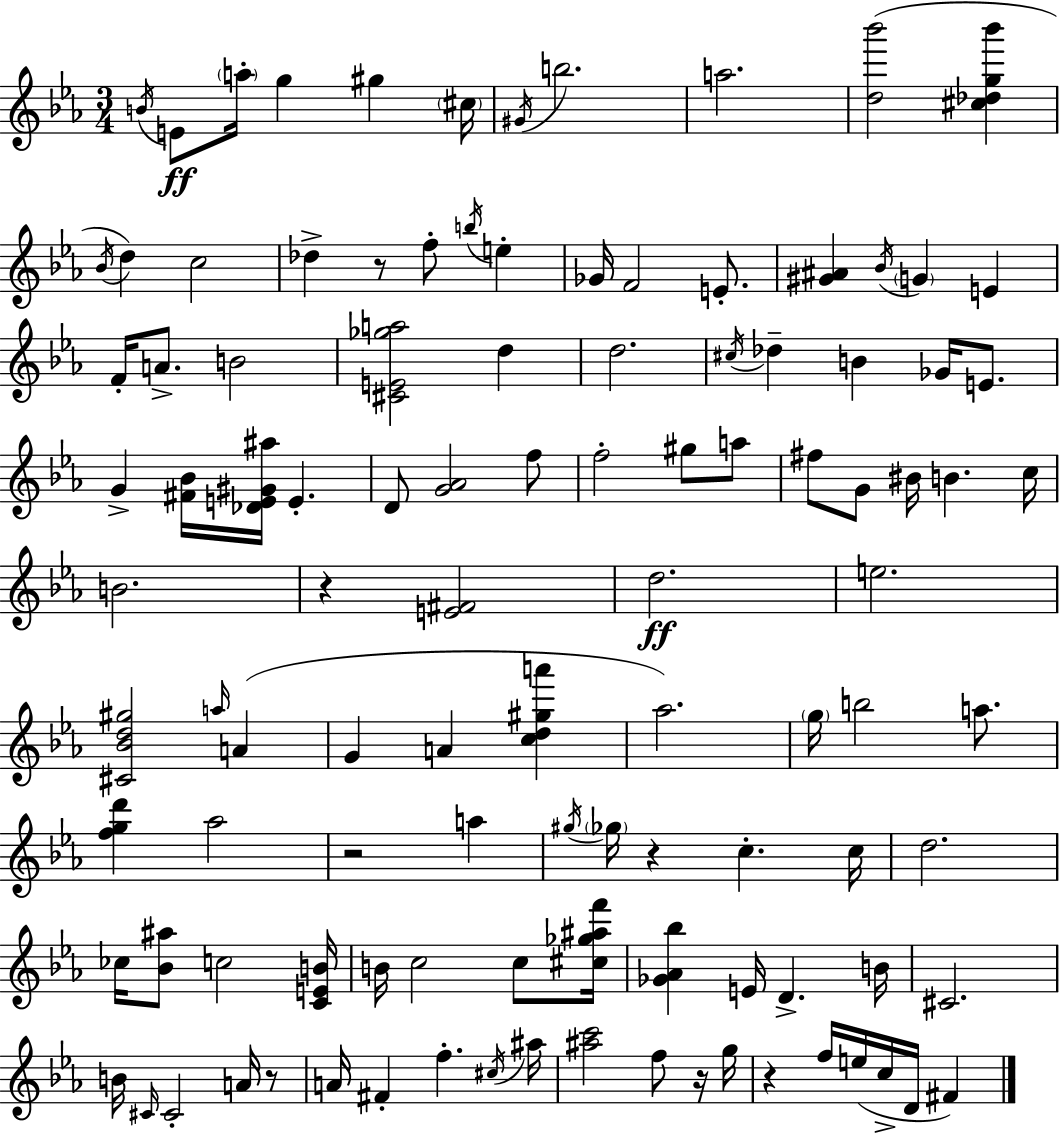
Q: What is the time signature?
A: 3/4